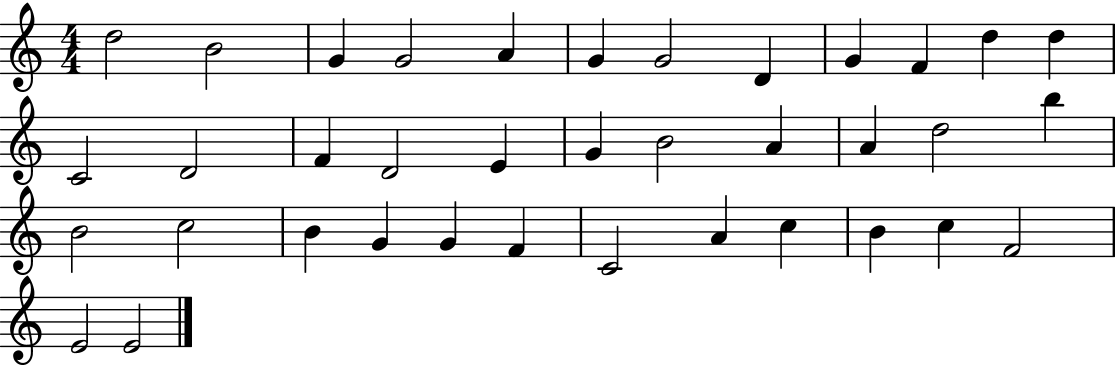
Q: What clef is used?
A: treble